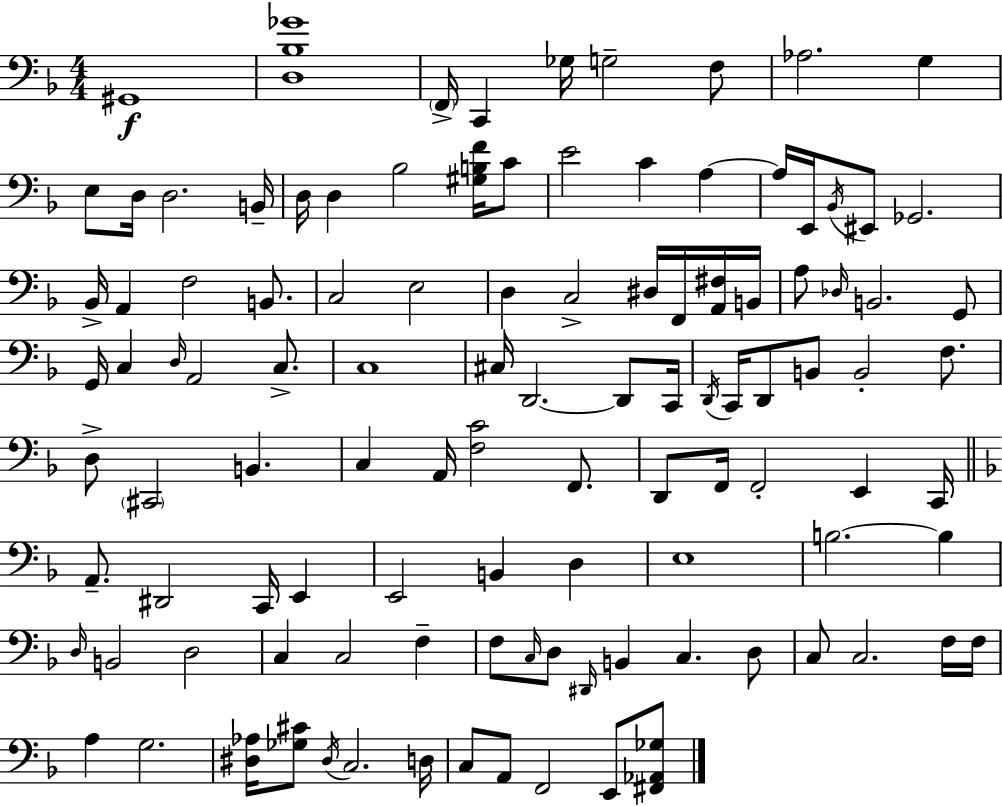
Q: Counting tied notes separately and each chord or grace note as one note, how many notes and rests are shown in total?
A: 109